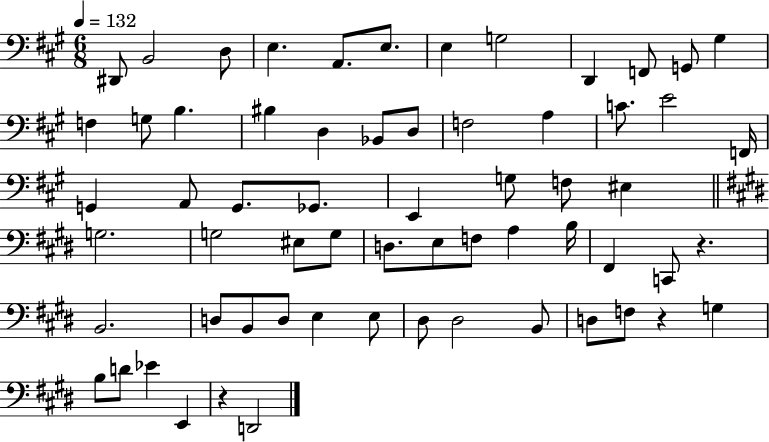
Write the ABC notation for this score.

X:1
T:
M:6/8
L:1/8
Q:1/4=132
K:A clef=bass
^D,, B,,4 =D, | E,3 A,,3/2 E,3/2 | E,2 =G,4 | D,,2 =F,, =G,, ^G,2 |
=F,2 =G, B,3 | ^B,2 D,2 _B,, D, | =F,4 A,2 | =C3/2 E4 =F,,/2 |
=G,,2 A,, =G,,3/2 _G,,3/2 | E,,2 =G, =F, ^E,2 ||
K:E clef=bass
=G,6 | =G,4 ^E, =G, | =D,3/2 E, =F, A,2 B,/2 | F,,2 =C,, z3 |
B,,6 | =D, B,, =D, E,2 E, | D, D,4 B,, | =D, =F, z2 =G,2 |
B, =D _E2 =E,,2 | z2 =D,,4 |]